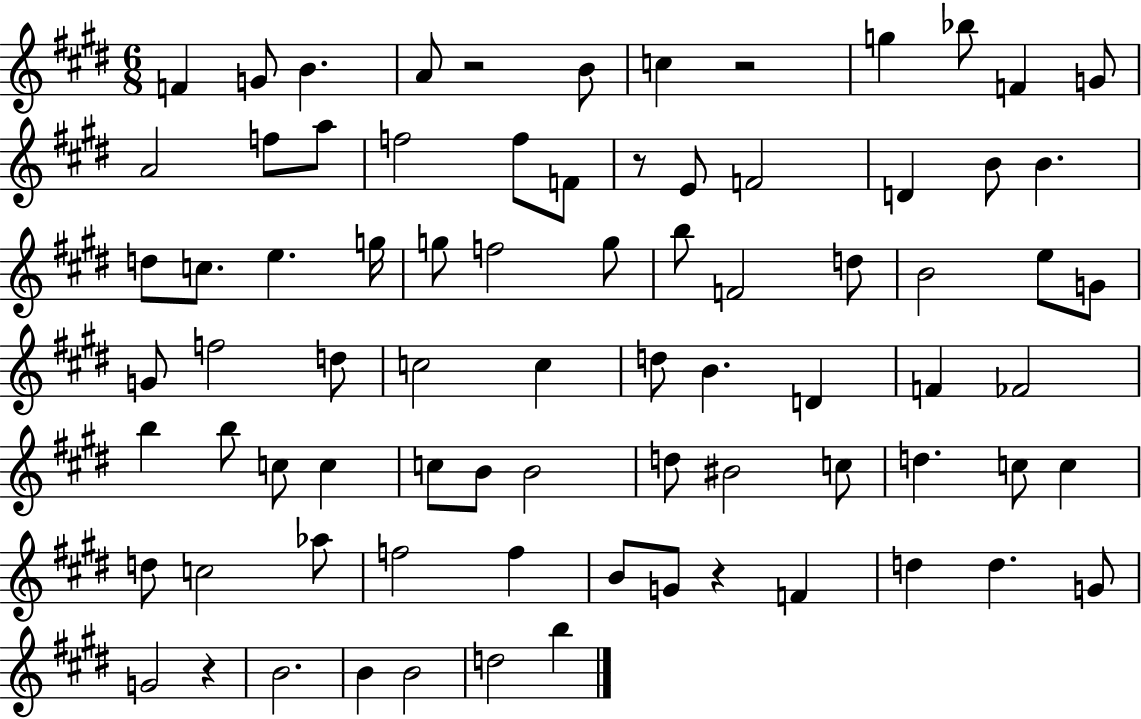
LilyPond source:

{
  \clef treble
  \numericTimeSignature
  \time 6/8
  \key e \major
  f'4 g'8 b'4. | a'8 r2 b'8 | c''4 r2 | g''4 bes''8 f'4 g'8 | \break a'2 f''8 a''8 | f''2 f''8 f'8 | r8 e'8 f'2 | d'4 b'8 b'4. | \break d''8 c''8. e''4. g''16 | g''8 f''2 g''8 | b''8 f'2 d''8 | b'2 e''8 g'8 | \break g'8 f''2 d''8 | c''2 c''4 | d''8 b'4. d'4 | f'4 fes'2 | \break b''4 b''8 c''8 c''4 | c''8 b'8 b'2 | d''8 bis'2 c''8 | d''4. c''8 c''4 | \break d''8 c''2 aes''8 | f''2 f''4 | b'8 g'8 r4 f'4 | d''4 d''4. g'8 | \break g'2 r4 | b'2. | b'4 b'2 | d''2 b''4 | \break \bar "|."
}